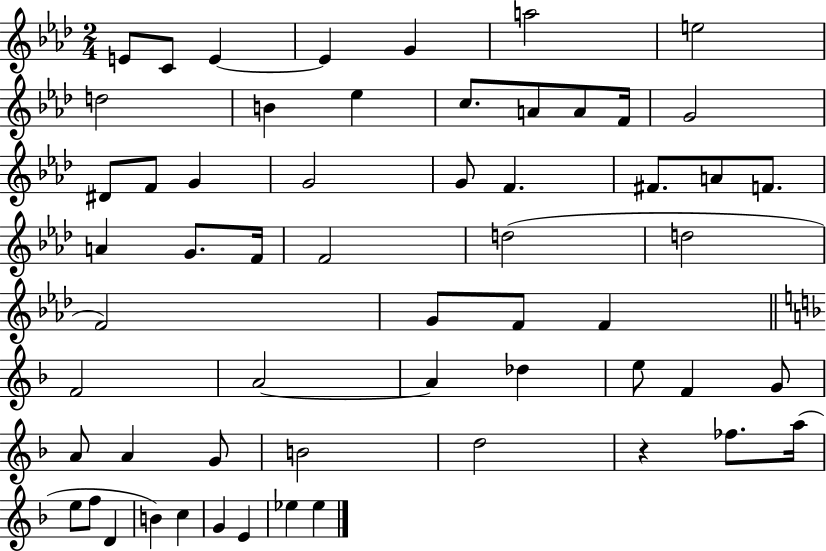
X:1
T:
M:2/4
L:1/8
K:Ab
=E C =E2- | =E2 G2 | =a4 | =e4 |
=d4 | =B2 e2 | c3/2 =A =A F/2 | G4 |
^D F G2 | G4 | G F3 | ^F3/2 =A =F3/2 |
=A2 G3/2 F/2 | F4 | (=d4 | =d4 |
F4) | G F F2 ||
K:Dm
F4 | A4- | A2 _d2 | e F2 G |
A A2 G | =B4 | d4 | z2 _f3/2 (a/2 |
e f D2 | =B2) c2 | G2 E2 | _e2 _e2 |]